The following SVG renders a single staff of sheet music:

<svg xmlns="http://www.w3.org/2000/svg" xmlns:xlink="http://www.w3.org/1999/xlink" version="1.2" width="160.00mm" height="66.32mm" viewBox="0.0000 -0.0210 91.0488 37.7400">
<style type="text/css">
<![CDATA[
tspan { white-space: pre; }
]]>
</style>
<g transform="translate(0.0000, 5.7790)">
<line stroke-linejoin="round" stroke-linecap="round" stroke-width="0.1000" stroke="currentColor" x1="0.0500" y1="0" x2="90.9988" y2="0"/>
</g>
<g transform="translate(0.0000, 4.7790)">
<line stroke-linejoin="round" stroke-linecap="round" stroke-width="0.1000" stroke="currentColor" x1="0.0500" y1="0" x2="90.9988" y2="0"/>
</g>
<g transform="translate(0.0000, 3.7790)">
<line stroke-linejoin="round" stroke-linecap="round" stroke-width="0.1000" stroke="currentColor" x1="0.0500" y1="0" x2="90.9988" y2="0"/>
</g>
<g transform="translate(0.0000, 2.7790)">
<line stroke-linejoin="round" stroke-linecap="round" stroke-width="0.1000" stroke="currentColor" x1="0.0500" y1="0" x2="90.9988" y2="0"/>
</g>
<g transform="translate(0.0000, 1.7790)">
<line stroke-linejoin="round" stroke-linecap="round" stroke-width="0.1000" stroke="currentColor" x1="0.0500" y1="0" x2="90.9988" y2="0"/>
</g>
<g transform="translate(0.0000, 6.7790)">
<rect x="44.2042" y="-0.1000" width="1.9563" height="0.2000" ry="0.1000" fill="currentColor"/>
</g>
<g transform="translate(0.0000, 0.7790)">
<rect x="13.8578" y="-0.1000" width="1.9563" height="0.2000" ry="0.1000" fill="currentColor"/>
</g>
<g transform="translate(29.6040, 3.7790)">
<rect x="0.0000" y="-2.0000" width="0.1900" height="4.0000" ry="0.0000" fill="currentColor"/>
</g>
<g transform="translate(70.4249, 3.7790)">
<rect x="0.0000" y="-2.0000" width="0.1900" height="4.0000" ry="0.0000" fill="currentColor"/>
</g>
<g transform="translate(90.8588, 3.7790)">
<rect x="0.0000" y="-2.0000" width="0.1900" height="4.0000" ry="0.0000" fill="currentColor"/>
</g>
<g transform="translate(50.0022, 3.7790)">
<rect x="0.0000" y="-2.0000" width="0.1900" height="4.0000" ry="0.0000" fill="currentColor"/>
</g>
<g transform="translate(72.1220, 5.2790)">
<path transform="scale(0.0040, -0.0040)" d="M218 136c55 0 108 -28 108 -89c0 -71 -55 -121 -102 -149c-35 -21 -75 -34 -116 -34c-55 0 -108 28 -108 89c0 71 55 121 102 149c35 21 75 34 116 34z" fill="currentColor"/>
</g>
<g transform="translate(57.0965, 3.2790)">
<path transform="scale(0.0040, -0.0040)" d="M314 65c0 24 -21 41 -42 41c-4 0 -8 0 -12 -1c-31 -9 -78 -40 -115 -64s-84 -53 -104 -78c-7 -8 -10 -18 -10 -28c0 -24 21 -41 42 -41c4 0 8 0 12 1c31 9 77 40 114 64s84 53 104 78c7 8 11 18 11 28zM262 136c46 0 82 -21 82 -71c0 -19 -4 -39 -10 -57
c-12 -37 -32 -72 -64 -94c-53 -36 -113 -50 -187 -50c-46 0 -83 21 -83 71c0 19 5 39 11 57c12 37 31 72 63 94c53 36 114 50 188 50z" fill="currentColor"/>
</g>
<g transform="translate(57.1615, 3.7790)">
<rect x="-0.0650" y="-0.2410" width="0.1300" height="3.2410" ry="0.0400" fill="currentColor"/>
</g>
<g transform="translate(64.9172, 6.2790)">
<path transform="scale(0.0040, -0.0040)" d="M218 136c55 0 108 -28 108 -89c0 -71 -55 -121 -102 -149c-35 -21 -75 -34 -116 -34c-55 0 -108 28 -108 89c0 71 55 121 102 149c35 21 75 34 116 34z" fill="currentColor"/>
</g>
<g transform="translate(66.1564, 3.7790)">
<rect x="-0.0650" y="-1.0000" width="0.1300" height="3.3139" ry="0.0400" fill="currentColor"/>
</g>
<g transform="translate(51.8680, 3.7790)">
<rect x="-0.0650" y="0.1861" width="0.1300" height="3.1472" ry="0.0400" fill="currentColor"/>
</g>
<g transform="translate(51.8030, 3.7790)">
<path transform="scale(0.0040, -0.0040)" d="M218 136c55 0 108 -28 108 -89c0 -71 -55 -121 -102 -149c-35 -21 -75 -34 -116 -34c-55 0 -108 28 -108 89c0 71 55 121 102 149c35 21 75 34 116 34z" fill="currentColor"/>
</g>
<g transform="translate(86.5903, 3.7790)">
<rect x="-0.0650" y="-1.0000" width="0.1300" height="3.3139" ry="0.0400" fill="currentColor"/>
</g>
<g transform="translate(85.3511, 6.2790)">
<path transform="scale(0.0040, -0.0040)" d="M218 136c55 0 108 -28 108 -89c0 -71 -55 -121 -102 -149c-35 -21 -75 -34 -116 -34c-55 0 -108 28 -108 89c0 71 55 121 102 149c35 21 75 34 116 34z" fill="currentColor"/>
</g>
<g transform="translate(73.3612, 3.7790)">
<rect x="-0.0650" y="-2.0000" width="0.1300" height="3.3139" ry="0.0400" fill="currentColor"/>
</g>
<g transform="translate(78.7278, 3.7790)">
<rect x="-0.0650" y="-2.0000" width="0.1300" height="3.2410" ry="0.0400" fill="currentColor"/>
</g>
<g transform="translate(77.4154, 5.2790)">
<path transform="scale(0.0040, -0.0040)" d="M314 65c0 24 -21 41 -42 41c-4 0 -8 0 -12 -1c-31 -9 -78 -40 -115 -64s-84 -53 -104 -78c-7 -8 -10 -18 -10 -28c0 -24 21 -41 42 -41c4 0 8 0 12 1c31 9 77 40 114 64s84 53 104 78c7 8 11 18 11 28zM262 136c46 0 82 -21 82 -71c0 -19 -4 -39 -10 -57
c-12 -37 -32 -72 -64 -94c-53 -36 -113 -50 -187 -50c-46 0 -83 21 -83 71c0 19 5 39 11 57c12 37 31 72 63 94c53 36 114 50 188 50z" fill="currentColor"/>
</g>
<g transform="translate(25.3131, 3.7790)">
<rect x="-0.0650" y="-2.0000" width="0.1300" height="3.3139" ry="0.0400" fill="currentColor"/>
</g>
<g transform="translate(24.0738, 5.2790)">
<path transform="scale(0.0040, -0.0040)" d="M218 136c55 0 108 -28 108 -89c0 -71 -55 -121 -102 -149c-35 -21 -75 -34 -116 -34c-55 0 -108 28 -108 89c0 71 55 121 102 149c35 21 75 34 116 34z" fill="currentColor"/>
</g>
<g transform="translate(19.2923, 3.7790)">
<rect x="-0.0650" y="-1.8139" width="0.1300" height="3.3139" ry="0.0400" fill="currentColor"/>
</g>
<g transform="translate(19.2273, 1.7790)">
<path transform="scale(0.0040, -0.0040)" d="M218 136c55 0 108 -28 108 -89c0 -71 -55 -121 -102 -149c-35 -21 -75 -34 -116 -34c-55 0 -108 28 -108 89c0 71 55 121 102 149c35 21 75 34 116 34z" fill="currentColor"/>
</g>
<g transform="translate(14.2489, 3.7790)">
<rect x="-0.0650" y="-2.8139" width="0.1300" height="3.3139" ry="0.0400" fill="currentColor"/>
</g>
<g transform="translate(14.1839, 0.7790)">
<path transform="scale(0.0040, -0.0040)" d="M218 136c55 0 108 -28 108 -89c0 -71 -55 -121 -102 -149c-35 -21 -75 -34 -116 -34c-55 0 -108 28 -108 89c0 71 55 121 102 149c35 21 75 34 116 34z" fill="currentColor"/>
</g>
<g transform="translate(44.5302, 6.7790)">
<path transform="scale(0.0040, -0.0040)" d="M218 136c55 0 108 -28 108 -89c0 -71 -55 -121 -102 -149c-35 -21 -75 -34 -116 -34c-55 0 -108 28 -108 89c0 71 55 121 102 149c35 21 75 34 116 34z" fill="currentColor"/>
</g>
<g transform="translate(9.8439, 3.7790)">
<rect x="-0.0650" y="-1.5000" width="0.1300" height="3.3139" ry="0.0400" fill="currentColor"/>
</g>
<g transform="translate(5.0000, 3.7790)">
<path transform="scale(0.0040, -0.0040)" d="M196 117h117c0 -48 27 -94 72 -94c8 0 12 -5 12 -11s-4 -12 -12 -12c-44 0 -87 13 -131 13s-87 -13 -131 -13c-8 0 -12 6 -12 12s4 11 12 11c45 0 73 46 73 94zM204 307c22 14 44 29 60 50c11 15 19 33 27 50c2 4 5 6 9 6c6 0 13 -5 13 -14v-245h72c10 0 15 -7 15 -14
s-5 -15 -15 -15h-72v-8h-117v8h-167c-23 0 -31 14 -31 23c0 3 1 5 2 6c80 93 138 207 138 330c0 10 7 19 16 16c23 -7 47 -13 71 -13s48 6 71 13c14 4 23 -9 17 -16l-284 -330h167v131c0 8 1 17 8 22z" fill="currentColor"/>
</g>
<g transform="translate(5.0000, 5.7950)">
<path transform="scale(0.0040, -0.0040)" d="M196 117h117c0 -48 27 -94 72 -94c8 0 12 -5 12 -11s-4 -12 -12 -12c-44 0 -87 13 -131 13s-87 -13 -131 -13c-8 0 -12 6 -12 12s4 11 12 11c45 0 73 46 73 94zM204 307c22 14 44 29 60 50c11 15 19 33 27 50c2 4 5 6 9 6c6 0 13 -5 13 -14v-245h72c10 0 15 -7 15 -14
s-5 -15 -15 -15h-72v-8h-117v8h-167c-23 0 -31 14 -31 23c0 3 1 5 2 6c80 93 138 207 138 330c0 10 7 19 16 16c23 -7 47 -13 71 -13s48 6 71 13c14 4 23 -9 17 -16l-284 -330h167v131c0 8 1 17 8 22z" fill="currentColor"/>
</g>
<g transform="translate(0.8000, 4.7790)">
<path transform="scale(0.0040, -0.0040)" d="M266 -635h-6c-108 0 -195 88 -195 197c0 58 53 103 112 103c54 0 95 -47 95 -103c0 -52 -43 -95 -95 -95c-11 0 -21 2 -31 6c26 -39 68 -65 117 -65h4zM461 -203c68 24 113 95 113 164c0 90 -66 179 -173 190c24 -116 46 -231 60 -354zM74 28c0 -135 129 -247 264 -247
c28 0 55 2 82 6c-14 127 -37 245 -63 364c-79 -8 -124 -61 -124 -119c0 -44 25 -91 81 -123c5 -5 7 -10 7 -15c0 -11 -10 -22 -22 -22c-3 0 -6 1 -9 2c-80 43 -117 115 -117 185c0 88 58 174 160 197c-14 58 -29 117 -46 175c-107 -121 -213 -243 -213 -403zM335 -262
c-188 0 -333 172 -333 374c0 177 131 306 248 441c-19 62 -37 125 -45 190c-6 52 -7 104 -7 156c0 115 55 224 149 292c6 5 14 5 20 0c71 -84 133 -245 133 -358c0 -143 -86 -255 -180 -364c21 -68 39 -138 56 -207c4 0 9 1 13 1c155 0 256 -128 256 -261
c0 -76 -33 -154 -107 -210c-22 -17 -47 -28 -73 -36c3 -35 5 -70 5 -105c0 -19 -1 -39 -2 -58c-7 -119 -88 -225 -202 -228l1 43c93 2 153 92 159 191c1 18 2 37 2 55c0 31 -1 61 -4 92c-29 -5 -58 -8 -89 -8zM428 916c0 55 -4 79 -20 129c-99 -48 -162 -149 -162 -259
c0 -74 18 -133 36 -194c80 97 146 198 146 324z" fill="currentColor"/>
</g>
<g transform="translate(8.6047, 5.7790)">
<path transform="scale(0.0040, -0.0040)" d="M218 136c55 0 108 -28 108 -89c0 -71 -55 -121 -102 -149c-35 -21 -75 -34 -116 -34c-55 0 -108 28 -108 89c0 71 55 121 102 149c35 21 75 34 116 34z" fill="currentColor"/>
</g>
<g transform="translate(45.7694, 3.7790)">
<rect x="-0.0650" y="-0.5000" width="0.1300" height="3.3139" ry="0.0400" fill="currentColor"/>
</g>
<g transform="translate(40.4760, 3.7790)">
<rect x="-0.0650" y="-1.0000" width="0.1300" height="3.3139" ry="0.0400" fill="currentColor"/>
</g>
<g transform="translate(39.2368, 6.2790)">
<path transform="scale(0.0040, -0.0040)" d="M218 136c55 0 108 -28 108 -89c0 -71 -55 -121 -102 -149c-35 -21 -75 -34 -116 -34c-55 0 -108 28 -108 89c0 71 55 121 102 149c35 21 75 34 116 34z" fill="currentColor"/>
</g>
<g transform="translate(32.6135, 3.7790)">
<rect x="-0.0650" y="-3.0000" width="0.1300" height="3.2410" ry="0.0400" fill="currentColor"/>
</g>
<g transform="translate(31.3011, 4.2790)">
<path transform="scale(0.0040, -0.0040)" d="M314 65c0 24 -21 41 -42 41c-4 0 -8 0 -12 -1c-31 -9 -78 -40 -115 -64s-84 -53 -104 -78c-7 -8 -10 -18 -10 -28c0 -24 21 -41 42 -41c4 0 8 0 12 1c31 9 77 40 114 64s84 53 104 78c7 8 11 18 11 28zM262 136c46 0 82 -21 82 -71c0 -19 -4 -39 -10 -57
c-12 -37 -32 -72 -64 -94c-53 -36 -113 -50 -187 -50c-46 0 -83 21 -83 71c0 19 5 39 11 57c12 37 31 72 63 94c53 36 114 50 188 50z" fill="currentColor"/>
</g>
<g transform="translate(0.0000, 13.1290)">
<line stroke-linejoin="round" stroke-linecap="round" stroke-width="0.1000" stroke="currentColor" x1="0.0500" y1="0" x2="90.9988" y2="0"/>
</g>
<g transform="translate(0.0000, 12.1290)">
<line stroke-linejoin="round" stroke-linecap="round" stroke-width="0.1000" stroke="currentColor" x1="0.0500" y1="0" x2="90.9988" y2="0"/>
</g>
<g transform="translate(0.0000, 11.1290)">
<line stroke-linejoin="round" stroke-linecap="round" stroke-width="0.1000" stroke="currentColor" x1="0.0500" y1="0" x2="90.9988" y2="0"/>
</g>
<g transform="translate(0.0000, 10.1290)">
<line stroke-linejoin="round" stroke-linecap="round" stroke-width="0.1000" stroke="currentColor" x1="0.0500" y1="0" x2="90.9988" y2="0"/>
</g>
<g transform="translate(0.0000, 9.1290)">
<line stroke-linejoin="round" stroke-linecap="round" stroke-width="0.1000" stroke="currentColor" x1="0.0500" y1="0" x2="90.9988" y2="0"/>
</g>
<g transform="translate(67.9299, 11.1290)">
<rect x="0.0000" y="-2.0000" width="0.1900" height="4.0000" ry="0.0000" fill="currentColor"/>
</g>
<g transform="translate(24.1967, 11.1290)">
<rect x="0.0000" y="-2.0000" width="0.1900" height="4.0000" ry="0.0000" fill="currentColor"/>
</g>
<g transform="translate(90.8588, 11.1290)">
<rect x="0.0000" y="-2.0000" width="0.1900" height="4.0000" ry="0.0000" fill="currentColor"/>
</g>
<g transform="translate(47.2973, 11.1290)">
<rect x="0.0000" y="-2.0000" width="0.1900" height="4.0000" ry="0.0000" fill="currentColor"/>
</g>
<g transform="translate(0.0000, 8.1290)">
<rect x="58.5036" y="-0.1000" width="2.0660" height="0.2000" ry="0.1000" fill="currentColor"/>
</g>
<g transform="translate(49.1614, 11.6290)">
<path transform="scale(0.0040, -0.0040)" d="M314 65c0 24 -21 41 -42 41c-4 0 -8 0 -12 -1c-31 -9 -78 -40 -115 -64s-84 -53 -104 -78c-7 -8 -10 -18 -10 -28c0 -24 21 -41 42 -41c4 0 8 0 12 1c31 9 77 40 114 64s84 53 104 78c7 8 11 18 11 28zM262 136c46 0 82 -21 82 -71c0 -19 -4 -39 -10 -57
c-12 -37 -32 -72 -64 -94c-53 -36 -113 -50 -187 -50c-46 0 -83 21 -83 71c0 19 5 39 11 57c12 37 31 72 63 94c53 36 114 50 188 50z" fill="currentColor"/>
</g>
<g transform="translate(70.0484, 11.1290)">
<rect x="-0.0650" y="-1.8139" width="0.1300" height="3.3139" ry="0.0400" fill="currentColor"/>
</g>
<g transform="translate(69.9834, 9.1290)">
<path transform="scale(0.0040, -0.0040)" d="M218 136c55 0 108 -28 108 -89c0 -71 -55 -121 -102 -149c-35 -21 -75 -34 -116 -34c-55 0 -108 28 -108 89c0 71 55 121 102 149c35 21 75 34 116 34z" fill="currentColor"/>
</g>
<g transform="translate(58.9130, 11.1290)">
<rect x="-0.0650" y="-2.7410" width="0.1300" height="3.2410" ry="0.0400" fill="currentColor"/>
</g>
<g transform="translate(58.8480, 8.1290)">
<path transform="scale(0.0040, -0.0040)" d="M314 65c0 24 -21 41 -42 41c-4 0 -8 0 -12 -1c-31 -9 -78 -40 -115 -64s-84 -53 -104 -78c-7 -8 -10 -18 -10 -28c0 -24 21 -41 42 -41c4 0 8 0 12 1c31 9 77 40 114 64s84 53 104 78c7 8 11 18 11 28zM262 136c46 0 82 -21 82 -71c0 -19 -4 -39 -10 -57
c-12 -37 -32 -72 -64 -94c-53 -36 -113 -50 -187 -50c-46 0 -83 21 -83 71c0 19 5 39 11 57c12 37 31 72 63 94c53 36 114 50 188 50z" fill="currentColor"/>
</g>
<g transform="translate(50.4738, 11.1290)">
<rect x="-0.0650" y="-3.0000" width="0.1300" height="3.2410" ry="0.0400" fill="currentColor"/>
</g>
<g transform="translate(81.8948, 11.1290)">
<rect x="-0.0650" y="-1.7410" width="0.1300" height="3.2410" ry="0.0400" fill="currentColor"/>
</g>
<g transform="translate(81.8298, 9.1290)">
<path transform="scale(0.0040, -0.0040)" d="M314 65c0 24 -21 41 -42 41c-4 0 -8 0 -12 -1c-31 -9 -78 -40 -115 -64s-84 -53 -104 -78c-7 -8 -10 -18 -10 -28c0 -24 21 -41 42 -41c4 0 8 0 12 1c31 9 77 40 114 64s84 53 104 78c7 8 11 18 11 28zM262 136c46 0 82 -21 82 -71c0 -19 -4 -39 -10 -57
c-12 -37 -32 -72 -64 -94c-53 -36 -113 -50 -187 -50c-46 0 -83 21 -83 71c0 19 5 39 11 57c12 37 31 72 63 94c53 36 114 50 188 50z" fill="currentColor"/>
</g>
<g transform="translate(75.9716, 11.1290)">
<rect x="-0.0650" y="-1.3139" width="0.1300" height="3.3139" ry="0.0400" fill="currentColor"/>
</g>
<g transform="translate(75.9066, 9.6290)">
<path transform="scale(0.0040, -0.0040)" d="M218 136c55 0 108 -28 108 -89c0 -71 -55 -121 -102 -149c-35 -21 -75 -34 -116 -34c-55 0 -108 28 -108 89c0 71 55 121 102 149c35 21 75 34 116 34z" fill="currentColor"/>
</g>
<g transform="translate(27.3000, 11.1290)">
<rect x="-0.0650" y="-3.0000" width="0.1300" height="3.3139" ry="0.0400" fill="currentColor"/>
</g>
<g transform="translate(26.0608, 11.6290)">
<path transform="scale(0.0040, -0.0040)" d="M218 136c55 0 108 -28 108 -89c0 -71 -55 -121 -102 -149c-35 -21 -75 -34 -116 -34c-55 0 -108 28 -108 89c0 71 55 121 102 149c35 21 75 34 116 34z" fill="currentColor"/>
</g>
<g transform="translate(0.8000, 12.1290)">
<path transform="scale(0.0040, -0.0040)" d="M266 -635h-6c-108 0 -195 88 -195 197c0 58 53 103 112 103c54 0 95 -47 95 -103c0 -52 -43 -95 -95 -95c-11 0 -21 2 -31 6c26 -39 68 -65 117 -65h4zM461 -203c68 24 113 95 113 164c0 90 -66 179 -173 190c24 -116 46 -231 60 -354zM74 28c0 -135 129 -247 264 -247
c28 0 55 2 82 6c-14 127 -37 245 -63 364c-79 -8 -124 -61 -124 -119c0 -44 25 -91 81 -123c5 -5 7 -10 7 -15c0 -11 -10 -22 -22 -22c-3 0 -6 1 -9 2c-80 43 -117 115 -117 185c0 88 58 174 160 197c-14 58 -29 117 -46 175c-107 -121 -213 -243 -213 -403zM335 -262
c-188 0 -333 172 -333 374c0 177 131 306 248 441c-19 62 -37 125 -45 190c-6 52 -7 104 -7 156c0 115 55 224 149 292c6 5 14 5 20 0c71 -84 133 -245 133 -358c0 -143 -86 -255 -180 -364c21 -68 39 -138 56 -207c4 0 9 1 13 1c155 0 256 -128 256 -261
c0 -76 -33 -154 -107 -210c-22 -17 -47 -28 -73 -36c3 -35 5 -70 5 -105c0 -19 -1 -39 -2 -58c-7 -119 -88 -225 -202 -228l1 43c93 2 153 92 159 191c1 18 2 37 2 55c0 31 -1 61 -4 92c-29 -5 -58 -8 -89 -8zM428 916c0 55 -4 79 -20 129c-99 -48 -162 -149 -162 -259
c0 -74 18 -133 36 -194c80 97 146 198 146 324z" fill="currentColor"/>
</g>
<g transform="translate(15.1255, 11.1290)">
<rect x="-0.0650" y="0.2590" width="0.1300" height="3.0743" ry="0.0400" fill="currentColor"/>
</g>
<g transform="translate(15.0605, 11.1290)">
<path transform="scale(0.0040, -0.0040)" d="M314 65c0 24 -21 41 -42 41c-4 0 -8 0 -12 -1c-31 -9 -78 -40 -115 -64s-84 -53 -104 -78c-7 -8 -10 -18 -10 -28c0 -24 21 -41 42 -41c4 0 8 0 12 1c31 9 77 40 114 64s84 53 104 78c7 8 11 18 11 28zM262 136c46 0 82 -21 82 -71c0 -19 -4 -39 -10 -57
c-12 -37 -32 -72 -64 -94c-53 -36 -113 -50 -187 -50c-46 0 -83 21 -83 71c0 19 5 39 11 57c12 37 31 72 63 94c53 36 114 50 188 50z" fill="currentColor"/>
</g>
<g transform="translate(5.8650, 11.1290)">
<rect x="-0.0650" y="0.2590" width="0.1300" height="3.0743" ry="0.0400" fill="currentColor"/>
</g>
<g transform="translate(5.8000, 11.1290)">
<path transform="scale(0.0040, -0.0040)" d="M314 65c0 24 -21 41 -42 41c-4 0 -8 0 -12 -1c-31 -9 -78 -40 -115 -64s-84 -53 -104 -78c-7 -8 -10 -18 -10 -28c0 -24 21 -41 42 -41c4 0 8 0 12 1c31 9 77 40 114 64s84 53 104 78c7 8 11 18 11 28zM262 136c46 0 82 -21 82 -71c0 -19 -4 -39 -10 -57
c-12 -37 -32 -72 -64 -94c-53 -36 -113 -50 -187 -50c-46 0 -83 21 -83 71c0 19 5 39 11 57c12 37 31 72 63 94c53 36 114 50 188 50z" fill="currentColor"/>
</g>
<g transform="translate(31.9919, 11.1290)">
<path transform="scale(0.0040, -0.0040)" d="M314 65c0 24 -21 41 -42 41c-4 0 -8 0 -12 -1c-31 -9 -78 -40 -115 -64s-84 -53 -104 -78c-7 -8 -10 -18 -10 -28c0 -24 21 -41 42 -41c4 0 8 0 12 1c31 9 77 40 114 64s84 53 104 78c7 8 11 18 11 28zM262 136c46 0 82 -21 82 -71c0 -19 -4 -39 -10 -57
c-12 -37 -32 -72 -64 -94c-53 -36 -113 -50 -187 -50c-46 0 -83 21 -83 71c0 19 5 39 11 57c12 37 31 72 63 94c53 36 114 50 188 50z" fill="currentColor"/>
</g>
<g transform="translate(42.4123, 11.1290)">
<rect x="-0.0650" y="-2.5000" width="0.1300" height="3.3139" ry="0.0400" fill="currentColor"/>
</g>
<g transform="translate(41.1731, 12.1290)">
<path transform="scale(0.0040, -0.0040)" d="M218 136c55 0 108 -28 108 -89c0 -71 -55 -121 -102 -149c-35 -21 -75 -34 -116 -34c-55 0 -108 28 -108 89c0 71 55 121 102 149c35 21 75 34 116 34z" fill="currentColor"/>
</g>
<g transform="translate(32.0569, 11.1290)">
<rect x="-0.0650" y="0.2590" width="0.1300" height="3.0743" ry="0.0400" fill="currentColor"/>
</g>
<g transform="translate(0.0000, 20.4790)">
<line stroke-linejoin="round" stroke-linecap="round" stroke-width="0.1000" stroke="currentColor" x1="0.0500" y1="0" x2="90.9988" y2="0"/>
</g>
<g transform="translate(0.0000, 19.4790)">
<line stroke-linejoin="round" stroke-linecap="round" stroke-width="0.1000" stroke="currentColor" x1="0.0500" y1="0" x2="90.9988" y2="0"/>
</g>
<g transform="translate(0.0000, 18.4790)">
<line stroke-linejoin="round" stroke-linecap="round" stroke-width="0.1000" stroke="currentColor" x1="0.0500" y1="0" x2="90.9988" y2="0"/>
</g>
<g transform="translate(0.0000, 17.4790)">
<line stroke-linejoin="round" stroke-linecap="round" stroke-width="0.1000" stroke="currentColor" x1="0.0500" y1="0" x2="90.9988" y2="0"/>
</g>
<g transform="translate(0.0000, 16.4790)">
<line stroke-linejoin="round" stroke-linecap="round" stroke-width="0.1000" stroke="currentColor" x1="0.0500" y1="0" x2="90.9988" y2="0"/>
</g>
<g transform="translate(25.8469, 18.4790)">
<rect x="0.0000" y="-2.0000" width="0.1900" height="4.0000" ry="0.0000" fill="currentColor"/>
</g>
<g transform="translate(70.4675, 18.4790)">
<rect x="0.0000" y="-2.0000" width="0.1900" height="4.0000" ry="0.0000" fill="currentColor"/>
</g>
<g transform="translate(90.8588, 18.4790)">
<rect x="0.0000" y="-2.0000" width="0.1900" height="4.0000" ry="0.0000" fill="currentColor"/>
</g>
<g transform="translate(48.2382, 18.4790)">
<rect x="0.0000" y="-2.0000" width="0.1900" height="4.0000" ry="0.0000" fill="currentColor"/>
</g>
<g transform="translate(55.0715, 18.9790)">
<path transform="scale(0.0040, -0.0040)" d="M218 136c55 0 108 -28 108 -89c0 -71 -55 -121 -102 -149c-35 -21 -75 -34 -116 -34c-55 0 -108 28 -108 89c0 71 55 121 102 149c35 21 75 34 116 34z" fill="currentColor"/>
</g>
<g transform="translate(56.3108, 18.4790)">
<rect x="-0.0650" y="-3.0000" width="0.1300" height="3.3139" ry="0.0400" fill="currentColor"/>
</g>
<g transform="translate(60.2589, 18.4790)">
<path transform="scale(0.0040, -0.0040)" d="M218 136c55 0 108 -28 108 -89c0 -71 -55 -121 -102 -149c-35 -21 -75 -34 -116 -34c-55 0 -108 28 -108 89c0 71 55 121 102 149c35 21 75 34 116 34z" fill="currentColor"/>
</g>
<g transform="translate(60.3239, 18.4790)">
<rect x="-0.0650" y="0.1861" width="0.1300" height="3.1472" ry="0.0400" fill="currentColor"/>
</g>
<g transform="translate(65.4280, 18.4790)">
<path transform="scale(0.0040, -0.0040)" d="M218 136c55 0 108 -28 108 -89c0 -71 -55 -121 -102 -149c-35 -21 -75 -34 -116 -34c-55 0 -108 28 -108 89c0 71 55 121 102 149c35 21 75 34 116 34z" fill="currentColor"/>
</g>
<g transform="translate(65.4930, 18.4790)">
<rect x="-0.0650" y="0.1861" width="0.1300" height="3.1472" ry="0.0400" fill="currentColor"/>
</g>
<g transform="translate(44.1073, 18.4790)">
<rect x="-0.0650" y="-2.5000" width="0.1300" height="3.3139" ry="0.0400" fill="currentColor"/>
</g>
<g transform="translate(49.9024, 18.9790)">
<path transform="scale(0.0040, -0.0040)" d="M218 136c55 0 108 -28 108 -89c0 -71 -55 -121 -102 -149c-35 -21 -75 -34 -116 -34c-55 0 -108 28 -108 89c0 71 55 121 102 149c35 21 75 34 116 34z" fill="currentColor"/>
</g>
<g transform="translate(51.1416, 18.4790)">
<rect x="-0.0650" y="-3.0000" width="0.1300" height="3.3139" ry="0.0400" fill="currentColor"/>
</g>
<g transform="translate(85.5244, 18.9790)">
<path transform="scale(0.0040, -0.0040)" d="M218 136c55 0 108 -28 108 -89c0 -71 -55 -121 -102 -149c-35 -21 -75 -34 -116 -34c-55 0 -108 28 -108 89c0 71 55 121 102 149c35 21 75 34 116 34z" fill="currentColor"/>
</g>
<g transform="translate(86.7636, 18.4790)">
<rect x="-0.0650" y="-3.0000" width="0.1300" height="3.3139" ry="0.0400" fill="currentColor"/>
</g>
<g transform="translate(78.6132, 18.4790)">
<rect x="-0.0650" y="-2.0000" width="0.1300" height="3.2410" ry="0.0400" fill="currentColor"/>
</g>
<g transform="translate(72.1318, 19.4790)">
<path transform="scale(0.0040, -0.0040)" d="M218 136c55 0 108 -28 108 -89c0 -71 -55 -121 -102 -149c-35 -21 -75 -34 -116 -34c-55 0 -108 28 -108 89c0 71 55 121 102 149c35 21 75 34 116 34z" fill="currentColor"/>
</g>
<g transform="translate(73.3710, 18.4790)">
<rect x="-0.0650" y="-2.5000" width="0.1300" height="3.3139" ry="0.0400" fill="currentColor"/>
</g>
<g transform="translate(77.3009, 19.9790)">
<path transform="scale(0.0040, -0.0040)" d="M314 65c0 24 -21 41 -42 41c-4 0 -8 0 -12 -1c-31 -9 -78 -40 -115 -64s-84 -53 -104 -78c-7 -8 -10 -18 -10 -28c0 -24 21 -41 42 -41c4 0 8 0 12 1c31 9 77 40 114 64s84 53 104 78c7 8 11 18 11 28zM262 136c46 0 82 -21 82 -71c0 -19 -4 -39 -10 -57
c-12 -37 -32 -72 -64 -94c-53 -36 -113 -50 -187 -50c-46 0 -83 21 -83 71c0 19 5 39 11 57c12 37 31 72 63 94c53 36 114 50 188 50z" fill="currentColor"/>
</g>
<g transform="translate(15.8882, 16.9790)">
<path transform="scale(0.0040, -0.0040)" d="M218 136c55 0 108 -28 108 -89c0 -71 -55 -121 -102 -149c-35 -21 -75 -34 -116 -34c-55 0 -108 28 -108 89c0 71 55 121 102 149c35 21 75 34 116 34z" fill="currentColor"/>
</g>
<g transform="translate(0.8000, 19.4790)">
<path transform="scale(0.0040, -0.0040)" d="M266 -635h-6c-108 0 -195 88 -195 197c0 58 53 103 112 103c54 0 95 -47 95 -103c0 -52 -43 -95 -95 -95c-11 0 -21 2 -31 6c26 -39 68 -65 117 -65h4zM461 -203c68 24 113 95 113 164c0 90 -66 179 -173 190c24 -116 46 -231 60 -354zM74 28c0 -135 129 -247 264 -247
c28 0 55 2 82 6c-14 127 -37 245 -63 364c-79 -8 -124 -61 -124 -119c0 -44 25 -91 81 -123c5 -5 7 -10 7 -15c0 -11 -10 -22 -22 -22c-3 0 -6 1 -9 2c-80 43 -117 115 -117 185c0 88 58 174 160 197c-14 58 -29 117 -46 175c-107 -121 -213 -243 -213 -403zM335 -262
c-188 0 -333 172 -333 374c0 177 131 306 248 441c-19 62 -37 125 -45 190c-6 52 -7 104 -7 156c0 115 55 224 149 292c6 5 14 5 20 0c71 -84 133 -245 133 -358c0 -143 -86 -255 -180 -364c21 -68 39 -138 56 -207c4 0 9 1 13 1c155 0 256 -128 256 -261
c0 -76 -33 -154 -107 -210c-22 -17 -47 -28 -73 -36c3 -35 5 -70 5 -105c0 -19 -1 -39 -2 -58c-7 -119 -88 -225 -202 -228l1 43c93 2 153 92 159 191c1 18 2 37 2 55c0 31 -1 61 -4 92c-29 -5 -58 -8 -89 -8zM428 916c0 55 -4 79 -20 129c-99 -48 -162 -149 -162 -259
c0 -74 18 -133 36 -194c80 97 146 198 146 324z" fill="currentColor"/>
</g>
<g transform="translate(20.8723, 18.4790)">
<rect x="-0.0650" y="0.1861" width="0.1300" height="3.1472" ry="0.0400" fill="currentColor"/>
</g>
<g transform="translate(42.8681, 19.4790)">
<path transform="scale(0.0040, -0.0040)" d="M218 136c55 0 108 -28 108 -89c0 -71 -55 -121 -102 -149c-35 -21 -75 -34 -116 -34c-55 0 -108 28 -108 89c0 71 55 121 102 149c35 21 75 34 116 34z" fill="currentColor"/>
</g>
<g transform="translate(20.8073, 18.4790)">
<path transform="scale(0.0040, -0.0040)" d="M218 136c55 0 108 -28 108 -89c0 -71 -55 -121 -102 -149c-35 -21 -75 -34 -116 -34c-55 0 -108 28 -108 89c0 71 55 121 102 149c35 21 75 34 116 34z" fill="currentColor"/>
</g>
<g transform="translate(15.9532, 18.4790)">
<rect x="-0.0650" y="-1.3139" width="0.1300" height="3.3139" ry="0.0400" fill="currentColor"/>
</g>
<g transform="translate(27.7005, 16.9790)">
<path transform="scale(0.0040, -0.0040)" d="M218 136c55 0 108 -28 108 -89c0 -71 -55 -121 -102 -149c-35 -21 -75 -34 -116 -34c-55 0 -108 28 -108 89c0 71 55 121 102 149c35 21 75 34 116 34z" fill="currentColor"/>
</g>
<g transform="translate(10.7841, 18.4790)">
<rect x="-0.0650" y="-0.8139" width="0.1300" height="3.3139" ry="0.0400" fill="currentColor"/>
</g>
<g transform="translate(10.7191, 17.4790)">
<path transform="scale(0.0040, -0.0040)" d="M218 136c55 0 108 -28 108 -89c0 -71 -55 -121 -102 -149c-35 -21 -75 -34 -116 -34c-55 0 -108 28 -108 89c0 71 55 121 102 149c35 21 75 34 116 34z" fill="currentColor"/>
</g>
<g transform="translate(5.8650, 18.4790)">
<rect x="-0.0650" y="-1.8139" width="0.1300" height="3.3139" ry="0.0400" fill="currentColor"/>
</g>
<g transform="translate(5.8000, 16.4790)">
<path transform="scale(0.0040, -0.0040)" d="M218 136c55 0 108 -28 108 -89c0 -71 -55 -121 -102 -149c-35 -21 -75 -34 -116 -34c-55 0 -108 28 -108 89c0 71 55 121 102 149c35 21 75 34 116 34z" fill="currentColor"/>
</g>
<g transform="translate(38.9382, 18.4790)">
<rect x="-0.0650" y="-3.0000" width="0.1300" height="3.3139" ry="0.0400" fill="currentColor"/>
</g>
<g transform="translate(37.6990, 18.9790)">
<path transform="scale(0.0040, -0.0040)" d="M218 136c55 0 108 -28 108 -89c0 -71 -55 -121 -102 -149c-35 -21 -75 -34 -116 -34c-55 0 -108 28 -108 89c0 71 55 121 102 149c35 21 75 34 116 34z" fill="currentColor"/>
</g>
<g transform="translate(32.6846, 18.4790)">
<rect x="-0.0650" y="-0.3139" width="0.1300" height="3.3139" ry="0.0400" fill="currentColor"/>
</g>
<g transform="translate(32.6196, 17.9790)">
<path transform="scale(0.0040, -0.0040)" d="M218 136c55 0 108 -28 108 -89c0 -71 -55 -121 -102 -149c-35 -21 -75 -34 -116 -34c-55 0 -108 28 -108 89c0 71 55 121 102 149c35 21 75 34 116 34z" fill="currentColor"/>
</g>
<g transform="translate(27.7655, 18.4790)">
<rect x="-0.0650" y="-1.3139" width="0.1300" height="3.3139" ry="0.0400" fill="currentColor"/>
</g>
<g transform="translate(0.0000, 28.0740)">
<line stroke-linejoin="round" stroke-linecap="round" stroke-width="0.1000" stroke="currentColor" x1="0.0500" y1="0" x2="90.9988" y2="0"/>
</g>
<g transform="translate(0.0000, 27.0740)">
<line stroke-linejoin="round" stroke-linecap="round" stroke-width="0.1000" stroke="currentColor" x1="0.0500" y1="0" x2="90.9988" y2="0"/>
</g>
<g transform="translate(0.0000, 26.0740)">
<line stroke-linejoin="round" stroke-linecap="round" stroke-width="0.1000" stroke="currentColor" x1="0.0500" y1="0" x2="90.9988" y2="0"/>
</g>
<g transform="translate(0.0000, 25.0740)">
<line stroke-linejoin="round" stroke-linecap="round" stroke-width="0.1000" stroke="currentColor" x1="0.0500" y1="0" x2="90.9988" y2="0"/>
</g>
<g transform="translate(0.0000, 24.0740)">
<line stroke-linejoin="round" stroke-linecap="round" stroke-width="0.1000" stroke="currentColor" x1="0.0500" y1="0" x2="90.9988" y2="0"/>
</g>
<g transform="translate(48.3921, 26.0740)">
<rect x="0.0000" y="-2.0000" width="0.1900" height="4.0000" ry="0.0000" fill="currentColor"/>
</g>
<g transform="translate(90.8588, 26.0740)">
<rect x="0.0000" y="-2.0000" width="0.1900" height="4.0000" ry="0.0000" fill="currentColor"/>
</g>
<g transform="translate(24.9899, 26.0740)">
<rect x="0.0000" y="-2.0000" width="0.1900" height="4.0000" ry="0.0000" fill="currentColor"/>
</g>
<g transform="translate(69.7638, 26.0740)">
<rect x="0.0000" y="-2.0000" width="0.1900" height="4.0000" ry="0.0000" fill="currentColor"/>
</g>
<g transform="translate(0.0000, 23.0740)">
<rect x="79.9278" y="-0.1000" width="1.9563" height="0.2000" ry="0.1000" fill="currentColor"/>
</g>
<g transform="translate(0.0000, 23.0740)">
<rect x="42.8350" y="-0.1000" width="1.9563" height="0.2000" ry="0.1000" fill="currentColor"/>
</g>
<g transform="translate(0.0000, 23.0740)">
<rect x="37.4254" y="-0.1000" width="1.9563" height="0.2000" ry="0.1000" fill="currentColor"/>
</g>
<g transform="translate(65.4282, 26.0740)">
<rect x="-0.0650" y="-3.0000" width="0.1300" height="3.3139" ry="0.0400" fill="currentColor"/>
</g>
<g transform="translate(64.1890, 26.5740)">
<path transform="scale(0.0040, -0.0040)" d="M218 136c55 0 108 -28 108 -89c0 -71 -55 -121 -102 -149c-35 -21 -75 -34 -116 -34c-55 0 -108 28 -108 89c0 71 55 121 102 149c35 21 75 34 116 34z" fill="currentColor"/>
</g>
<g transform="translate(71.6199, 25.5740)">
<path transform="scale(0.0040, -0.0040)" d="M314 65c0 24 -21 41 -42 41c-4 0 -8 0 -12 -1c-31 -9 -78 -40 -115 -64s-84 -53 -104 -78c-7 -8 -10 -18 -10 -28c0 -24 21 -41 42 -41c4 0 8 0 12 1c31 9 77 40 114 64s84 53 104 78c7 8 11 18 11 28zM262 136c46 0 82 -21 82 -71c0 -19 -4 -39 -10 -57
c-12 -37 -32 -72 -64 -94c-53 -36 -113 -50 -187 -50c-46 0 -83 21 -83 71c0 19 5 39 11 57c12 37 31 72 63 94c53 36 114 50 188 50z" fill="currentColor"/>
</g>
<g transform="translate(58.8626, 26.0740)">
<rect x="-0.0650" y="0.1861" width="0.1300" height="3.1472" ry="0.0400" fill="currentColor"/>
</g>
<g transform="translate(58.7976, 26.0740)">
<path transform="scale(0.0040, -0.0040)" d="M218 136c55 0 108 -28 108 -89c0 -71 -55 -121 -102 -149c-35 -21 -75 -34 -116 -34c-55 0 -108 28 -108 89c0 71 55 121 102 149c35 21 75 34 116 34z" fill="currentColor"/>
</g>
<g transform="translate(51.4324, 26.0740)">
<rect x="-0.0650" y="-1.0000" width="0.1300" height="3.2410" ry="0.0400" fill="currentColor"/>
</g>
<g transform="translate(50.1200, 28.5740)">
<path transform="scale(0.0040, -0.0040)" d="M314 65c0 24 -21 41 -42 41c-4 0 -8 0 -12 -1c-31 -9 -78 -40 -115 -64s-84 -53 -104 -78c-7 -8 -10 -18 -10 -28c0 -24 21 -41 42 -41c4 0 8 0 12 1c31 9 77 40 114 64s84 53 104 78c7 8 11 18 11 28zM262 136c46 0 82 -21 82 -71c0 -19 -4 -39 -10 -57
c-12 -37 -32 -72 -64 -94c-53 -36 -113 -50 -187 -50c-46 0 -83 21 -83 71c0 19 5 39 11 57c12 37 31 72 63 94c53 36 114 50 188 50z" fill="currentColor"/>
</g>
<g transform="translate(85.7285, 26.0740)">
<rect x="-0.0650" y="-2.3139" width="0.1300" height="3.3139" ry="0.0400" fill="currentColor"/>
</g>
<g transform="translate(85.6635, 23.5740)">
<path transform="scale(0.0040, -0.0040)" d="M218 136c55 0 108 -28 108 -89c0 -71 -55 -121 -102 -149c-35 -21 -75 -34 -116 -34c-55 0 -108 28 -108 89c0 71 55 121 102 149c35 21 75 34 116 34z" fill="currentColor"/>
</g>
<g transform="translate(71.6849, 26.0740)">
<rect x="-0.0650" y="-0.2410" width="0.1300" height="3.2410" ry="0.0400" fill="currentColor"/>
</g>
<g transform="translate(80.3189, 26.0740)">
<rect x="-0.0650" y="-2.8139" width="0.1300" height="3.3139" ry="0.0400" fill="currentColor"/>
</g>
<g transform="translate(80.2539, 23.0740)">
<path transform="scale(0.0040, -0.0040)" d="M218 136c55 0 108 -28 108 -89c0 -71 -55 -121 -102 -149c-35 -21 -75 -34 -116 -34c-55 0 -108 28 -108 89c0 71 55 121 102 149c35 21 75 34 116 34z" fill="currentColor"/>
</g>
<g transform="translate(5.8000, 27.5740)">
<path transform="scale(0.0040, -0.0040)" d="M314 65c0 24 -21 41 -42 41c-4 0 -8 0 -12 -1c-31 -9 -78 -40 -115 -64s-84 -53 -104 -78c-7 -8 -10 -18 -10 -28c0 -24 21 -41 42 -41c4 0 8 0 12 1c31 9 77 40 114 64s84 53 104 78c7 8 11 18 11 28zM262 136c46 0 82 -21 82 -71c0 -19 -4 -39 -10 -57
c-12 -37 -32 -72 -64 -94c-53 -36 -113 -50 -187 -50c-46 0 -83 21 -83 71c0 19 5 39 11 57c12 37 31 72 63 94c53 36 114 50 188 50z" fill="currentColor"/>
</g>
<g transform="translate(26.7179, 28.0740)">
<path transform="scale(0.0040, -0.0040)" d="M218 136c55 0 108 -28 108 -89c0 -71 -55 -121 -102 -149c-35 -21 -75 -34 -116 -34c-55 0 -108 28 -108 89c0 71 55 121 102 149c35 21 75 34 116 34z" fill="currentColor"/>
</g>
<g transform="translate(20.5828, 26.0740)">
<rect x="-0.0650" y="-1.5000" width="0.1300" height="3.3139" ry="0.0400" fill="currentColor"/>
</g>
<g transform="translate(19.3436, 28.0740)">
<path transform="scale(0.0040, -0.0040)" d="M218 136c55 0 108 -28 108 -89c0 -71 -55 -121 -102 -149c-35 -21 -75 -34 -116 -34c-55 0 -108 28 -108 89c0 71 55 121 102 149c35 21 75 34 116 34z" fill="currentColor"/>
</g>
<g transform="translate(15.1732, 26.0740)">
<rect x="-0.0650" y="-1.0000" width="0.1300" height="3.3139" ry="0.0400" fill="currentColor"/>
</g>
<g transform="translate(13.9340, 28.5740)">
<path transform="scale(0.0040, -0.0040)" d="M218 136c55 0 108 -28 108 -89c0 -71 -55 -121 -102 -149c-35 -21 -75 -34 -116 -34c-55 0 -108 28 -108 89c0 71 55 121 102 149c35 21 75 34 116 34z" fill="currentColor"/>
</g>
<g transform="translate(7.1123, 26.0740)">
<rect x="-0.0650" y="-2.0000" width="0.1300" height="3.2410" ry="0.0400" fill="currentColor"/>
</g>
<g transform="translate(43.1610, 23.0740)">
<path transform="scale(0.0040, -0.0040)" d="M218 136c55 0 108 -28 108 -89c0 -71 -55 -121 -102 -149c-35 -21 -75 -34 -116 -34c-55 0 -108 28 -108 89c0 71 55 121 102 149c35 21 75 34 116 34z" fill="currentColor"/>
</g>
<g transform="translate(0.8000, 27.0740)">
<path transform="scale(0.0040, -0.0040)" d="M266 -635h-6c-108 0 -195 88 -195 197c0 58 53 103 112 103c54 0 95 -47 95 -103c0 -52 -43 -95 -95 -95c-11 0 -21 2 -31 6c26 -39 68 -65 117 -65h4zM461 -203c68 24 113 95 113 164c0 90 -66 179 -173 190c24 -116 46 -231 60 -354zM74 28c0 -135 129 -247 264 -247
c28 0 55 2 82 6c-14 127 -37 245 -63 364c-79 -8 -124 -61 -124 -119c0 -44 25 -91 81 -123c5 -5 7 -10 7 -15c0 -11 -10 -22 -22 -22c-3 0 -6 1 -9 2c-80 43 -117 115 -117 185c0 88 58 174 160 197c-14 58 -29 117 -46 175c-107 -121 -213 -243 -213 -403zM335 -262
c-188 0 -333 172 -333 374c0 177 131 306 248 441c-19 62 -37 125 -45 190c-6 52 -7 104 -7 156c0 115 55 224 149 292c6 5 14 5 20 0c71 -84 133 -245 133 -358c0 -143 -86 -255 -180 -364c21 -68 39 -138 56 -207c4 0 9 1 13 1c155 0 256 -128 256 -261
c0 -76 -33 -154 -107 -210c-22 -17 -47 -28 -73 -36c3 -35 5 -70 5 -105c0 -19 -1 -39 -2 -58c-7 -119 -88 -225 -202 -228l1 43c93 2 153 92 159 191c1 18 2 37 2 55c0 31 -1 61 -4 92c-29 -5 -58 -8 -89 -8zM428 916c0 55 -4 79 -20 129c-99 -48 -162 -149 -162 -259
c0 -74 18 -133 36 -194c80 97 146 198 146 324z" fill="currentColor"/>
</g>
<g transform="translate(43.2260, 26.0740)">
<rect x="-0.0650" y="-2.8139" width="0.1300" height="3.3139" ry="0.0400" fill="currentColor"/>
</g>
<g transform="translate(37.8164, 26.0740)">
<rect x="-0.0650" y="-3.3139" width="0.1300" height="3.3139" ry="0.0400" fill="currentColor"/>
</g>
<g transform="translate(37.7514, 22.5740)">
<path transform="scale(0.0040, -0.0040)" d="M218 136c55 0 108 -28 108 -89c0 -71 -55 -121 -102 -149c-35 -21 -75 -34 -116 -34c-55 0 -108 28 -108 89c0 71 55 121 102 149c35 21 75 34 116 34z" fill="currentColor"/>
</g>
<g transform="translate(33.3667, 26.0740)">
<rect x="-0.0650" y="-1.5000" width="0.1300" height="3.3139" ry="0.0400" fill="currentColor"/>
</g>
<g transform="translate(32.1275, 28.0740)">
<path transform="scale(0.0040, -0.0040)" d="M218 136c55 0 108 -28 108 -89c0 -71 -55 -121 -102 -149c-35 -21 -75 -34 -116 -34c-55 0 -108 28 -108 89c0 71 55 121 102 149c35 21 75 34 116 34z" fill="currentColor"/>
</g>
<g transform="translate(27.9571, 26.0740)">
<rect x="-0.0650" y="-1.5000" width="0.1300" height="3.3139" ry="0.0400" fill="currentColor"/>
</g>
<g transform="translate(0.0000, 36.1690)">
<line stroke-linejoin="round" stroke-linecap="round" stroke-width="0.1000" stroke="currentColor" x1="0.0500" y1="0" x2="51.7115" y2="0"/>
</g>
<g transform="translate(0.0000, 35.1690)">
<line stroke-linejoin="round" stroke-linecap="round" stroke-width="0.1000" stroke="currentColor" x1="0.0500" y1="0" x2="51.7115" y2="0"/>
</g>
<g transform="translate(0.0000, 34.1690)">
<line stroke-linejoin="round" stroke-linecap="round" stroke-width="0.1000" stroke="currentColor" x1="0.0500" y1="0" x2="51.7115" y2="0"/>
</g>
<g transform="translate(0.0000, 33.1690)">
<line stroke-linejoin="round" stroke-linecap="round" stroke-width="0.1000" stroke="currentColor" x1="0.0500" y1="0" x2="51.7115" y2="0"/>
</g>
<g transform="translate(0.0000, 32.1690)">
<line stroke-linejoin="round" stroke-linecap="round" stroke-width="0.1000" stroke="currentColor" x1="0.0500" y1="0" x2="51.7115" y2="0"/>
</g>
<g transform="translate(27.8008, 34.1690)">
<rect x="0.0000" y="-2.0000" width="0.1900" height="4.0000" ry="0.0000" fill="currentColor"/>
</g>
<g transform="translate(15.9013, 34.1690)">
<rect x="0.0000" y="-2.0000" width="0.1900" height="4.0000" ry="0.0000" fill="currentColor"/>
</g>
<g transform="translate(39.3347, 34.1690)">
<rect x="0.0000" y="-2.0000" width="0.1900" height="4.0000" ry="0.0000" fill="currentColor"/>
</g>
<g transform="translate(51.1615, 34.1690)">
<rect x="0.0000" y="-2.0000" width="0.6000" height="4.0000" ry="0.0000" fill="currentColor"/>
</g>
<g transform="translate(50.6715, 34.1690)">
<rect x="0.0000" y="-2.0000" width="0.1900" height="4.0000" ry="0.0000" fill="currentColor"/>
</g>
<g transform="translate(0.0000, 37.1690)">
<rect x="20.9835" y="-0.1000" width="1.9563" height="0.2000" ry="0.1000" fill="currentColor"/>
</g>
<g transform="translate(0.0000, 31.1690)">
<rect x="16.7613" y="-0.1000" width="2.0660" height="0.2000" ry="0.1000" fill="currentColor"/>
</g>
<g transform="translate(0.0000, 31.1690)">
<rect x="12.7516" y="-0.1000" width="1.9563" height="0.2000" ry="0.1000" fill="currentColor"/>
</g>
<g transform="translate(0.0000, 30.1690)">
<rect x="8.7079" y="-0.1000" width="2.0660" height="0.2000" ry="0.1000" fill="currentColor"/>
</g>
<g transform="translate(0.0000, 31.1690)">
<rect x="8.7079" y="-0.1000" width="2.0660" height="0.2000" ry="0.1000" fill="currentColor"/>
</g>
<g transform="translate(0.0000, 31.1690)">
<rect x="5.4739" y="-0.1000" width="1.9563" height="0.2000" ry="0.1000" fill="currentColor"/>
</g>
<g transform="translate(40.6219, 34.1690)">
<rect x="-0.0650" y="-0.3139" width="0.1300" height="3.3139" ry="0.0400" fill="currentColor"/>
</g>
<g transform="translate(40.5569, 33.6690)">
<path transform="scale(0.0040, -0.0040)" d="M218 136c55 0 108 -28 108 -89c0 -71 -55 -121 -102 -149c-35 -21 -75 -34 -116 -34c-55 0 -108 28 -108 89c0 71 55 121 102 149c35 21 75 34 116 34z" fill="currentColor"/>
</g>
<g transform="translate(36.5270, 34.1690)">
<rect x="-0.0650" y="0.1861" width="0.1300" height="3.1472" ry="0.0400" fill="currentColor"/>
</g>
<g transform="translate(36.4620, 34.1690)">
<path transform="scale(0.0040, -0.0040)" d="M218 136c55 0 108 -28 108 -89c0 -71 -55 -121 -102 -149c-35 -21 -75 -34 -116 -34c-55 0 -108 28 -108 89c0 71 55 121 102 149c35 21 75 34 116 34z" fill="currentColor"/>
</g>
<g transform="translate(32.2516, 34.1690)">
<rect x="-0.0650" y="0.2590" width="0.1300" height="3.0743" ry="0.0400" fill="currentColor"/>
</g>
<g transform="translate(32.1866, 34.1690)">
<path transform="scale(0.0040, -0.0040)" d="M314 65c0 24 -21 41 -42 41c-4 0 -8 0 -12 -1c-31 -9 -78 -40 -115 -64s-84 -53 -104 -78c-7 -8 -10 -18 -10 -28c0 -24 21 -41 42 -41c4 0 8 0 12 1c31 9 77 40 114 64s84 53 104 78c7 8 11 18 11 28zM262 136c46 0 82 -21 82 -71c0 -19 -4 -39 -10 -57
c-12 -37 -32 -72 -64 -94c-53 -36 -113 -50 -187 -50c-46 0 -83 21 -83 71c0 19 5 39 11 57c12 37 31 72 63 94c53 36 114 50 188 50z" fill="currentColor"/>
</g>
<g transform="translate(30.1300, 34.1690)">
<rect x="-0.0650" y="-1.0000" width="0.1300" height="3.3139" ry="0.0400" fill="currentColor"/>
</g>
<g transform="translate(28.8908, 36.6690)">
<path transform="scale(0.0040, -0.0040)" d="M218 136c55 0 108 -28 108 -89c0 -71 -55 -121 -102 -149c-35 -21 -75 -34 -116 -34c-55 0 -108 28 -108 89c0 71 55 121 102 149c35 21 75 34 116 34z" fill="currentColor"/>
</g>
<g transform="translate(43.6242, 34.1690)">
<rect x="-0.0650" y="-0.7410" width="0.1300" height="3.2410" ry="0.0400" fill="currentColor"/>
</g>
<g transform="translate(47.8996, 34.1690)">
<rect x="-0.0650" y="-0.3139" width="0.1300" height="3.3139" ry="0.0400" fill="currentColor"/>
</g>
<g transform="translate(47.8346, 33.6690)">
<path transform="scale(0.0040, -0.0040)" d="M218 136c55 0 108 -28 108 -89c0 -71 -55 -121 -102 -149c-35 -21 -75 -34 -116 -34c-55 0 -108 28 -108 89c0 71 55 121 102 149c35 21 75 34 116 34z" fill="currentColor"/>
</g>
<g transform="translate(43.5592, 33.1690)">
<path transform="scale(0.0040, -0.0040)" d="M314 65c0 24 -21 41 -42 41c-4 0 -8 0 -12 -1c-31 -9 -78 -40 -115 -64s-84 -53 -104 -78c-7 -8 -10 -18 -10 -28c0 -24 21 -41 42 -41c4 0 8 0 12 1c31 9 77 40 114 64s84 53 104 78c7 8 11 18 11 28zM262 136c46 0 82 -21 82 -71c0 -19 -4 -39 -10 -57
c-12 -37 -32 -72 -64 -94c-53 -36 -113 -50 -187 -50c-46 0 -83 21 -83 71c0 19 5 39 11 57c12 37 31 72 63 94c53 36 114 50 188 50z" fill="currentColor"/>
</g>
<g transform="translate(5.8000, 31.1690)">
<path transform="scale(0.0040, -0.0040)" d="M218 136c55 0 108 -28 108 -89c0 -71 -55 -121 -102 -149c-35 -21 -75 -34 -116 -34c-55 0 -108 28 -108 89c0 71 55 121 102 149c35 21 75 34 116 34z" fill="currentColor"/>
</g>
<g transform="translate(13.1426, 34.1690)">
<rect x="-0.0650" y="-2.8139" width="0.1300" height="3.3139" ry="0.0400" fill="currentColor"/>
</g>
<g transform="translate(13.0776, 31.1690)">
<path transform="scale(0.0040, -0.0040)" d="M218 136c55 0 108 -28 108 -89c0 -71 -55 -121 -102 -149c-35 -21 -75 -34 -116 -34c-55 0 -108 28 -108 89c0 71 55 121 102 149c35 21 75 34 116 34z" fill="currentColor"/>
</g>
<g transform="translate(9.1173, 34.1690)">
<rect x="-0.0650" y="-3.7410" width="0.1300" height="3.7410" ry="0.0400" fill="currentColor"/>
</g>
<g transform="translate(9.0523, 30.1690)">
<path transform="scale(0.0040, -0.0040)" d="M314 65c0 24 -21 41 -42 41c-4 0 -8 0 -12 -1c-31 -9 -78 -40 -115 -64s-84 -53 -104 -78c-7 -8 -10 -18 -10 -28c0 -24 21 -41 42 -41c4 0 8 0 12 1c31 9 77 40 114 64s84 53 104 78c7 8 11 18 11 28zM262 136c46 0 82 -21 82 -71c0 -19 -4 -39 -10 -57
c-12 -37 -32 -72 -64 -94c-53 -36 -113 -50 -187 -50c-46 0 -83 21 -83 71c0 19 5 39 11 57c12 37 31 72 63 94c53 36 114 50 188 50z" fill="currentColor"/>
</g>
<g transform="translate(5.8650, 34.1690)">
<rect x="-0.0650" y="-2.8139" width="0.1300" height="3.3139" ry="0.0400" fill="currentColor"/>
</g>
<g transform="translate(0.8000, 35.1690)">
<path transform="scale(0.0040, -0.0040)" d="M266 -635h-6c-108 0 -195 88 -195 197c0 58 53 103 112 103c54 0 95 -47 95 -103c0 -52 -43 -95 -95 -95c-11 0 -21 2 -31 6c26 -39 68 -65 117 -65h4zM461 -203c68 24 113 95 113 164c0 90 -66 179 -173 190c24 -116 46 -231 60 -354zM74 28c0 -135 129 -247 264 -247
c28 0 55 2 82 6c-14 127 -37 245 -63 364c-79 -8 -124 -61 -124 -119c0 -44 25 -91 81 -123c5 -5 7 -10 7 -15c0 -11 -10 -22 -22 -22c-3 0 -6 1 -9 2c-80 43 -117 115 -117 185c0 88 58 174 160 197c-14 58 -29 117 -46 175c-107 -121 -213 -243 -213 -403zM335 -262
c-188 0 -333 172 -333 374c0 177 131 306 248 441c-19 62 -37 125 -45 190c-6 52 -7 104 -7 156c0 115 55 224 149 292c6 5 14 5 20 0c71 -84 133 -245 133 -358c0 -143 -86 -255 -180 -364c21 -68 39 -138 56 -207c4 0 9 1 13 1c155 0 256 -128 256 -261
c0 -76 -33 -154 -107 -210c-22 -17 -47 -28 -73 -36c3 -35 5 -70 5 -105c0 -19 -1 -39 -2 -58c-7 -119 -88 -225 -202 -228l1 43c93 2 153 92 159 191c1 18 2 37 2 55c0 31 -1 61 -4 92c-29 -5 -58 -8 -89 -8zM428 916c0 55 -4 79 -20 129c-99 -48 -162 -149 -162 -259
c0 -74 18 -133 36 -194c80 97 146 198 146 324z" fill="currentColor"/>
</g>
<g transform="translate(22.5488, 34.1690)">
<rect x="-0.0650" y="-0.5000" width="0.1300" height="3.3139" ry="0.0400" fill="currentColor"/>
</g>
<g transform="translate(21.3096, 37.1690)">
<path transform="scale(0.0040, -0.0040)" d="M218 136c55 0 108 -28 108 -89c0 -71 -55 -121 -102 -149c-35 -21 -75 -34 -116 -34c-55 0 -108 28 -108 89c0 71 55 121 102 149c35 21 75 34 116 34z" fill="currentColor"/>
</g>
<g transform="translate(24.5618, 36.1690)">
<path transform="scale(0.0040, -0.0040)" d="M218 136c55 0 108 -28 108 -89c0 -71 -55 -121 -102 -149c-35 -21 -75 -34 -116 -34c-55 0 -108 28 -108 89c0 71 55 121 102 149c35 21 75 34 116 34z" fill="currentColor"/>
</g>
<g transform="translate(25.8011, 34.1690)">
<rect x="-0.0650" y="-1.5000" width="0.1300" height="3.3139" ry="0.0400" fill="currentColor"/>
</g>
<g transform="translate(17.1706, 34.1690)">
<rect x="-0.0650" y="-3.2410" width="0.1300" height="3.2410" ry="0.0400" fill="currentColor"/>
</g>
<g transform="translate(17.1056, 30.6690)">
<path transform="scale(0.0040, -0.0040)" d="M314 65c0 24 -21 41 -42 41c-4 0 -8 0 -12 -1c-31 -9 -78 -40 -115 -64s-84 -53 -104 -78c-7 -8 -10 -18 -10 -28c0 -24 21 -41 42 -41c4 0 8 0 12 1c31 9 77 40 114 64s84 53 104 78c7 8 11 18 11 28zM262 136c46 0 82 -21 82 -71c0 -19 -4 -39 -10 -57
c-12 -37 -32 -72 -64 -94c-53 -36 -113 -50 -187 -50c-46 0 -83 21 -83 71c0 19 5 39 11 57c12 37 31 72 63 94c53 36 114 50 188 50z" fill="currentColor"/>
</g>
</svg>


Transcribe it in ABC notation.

X:1
T:
M:4/4
L:1/8
K:C
E2 a2 f2 F2 | A4 D2 C2 | B2 c4 D2 | F2 F4 D2 |
B4 B4 | A2 B4 G2 | A4 a4 | f2 e2 f4 |
f2 d2 e2 B2 | e2 c2 A2 G2 | A2 A2 B2 B2 | G2 F4 A2 |
F4 D2 E2 | E2 E2 b2 a2 | D4 B2 A2 | c4 a2 g2 |
a2 c'4 a2 | b4 C2 E2 | D2 B4 B2 | c2 d4 c2 |]